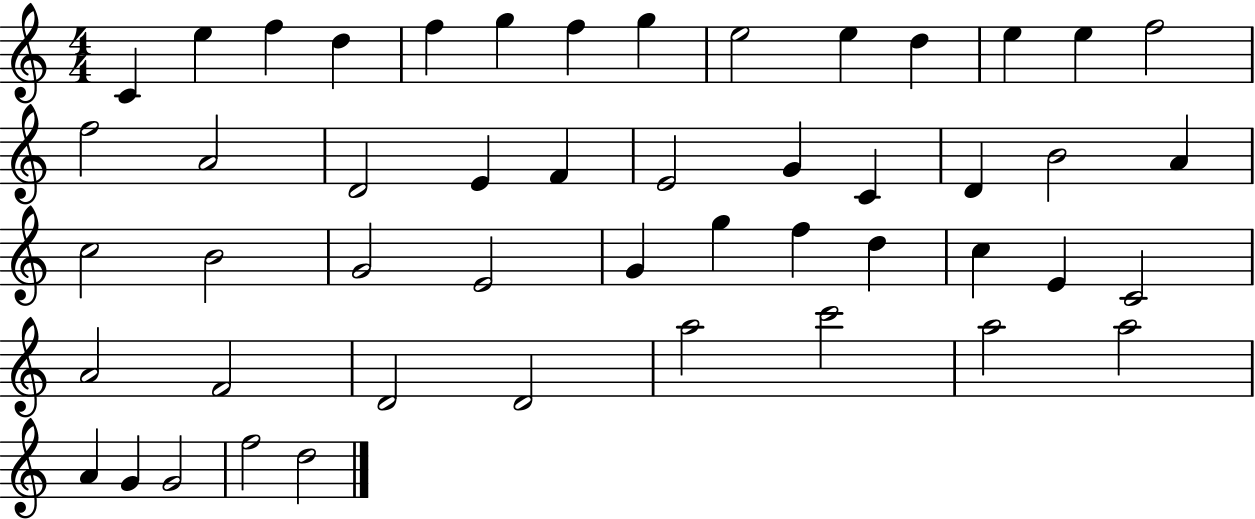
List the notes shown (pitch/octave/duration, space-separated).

C4/q E5/q F5/q D5/q F5/q G5/q F5/q G5/q E5/h E5/q D5/q E5/q E5/q F5/h F5/h A4/h D4/h E4/q F4/q E4/h G4/q C4/q D4/q B4/h A4/q C5/h B4/h G4/h E4/h G4/q G5/q F5/q D5/q C5/q E4/q C4/h A4/h F4/h D4/h D4/h A5/h C6/h A5/h A5/h A4/q G4/q G4/h F5/h D5/h